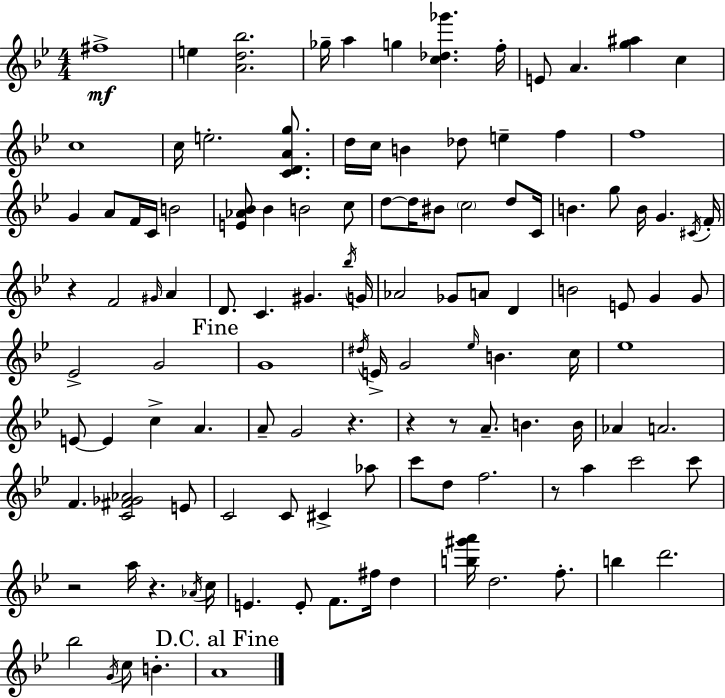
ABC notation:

X:1
T:
M:4/4
L:1/8
K:Gm
!mf!!accent!^f8 | =e2 [Adb]6 | !tenuto!_g/2 a2 =g2 [c_d_g']3 .f/2 | =E A3 [g^a]2 c2 |
c8 | c/2 .=e6 [CDAg]3/2 | d/2 c/2 =B2 _d !tenuto!=e2 f2 | f8 |
G2 A F/2 C/2 =B4 | [=E_AB] B2 =B4 c | d- d/2 ^B c4 d C/2 | =B3 g =B/2 G3 {/^C/2} .F/2 |
z2 F4 {^G/2} A2 | D3/2 C3 ^G3 {/b/2} =G/2 | _A4 _G =A D2 | =B4 =E G2 G |
!accent!E4 G4 "^Fine"| G8 | {/^d/2} !accent!=E/2 G4 {_e/2} =B3 c/2 | e8 |
=E- =E2 !accent!c2 A3 | !tenuto!A G4 z3 | z2 z !tenuto!A3/2 =B3 =B/2 | _A2 =A6 |
F3 [C^F_G_A]4 =E | C4 C !accent!^C2 _a | c' d f6 | z a2 c'4 c' |
z4 a/2 z3 {/_A/2} c/2 | =E3 .=E F3/2 ^f/2 d2 | [=b^g'a']/2 d6 .f3/2 | =b2 d'6 |
b4 {/G/2} c .=B3 | A8 "^D.C. al Fine"|]